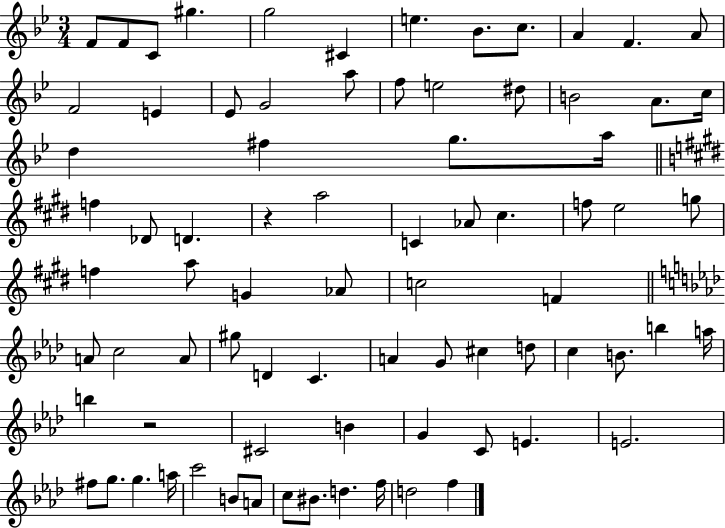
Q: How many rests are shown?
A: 2